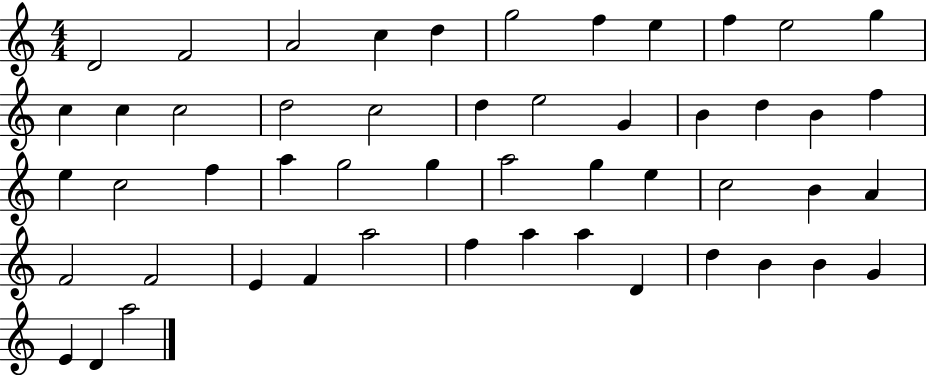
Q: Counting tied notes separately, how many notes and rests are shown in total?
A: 51